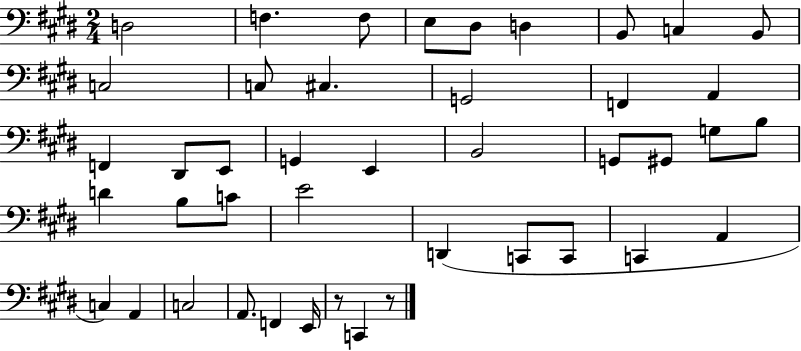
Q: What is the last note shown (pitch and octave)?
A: C2